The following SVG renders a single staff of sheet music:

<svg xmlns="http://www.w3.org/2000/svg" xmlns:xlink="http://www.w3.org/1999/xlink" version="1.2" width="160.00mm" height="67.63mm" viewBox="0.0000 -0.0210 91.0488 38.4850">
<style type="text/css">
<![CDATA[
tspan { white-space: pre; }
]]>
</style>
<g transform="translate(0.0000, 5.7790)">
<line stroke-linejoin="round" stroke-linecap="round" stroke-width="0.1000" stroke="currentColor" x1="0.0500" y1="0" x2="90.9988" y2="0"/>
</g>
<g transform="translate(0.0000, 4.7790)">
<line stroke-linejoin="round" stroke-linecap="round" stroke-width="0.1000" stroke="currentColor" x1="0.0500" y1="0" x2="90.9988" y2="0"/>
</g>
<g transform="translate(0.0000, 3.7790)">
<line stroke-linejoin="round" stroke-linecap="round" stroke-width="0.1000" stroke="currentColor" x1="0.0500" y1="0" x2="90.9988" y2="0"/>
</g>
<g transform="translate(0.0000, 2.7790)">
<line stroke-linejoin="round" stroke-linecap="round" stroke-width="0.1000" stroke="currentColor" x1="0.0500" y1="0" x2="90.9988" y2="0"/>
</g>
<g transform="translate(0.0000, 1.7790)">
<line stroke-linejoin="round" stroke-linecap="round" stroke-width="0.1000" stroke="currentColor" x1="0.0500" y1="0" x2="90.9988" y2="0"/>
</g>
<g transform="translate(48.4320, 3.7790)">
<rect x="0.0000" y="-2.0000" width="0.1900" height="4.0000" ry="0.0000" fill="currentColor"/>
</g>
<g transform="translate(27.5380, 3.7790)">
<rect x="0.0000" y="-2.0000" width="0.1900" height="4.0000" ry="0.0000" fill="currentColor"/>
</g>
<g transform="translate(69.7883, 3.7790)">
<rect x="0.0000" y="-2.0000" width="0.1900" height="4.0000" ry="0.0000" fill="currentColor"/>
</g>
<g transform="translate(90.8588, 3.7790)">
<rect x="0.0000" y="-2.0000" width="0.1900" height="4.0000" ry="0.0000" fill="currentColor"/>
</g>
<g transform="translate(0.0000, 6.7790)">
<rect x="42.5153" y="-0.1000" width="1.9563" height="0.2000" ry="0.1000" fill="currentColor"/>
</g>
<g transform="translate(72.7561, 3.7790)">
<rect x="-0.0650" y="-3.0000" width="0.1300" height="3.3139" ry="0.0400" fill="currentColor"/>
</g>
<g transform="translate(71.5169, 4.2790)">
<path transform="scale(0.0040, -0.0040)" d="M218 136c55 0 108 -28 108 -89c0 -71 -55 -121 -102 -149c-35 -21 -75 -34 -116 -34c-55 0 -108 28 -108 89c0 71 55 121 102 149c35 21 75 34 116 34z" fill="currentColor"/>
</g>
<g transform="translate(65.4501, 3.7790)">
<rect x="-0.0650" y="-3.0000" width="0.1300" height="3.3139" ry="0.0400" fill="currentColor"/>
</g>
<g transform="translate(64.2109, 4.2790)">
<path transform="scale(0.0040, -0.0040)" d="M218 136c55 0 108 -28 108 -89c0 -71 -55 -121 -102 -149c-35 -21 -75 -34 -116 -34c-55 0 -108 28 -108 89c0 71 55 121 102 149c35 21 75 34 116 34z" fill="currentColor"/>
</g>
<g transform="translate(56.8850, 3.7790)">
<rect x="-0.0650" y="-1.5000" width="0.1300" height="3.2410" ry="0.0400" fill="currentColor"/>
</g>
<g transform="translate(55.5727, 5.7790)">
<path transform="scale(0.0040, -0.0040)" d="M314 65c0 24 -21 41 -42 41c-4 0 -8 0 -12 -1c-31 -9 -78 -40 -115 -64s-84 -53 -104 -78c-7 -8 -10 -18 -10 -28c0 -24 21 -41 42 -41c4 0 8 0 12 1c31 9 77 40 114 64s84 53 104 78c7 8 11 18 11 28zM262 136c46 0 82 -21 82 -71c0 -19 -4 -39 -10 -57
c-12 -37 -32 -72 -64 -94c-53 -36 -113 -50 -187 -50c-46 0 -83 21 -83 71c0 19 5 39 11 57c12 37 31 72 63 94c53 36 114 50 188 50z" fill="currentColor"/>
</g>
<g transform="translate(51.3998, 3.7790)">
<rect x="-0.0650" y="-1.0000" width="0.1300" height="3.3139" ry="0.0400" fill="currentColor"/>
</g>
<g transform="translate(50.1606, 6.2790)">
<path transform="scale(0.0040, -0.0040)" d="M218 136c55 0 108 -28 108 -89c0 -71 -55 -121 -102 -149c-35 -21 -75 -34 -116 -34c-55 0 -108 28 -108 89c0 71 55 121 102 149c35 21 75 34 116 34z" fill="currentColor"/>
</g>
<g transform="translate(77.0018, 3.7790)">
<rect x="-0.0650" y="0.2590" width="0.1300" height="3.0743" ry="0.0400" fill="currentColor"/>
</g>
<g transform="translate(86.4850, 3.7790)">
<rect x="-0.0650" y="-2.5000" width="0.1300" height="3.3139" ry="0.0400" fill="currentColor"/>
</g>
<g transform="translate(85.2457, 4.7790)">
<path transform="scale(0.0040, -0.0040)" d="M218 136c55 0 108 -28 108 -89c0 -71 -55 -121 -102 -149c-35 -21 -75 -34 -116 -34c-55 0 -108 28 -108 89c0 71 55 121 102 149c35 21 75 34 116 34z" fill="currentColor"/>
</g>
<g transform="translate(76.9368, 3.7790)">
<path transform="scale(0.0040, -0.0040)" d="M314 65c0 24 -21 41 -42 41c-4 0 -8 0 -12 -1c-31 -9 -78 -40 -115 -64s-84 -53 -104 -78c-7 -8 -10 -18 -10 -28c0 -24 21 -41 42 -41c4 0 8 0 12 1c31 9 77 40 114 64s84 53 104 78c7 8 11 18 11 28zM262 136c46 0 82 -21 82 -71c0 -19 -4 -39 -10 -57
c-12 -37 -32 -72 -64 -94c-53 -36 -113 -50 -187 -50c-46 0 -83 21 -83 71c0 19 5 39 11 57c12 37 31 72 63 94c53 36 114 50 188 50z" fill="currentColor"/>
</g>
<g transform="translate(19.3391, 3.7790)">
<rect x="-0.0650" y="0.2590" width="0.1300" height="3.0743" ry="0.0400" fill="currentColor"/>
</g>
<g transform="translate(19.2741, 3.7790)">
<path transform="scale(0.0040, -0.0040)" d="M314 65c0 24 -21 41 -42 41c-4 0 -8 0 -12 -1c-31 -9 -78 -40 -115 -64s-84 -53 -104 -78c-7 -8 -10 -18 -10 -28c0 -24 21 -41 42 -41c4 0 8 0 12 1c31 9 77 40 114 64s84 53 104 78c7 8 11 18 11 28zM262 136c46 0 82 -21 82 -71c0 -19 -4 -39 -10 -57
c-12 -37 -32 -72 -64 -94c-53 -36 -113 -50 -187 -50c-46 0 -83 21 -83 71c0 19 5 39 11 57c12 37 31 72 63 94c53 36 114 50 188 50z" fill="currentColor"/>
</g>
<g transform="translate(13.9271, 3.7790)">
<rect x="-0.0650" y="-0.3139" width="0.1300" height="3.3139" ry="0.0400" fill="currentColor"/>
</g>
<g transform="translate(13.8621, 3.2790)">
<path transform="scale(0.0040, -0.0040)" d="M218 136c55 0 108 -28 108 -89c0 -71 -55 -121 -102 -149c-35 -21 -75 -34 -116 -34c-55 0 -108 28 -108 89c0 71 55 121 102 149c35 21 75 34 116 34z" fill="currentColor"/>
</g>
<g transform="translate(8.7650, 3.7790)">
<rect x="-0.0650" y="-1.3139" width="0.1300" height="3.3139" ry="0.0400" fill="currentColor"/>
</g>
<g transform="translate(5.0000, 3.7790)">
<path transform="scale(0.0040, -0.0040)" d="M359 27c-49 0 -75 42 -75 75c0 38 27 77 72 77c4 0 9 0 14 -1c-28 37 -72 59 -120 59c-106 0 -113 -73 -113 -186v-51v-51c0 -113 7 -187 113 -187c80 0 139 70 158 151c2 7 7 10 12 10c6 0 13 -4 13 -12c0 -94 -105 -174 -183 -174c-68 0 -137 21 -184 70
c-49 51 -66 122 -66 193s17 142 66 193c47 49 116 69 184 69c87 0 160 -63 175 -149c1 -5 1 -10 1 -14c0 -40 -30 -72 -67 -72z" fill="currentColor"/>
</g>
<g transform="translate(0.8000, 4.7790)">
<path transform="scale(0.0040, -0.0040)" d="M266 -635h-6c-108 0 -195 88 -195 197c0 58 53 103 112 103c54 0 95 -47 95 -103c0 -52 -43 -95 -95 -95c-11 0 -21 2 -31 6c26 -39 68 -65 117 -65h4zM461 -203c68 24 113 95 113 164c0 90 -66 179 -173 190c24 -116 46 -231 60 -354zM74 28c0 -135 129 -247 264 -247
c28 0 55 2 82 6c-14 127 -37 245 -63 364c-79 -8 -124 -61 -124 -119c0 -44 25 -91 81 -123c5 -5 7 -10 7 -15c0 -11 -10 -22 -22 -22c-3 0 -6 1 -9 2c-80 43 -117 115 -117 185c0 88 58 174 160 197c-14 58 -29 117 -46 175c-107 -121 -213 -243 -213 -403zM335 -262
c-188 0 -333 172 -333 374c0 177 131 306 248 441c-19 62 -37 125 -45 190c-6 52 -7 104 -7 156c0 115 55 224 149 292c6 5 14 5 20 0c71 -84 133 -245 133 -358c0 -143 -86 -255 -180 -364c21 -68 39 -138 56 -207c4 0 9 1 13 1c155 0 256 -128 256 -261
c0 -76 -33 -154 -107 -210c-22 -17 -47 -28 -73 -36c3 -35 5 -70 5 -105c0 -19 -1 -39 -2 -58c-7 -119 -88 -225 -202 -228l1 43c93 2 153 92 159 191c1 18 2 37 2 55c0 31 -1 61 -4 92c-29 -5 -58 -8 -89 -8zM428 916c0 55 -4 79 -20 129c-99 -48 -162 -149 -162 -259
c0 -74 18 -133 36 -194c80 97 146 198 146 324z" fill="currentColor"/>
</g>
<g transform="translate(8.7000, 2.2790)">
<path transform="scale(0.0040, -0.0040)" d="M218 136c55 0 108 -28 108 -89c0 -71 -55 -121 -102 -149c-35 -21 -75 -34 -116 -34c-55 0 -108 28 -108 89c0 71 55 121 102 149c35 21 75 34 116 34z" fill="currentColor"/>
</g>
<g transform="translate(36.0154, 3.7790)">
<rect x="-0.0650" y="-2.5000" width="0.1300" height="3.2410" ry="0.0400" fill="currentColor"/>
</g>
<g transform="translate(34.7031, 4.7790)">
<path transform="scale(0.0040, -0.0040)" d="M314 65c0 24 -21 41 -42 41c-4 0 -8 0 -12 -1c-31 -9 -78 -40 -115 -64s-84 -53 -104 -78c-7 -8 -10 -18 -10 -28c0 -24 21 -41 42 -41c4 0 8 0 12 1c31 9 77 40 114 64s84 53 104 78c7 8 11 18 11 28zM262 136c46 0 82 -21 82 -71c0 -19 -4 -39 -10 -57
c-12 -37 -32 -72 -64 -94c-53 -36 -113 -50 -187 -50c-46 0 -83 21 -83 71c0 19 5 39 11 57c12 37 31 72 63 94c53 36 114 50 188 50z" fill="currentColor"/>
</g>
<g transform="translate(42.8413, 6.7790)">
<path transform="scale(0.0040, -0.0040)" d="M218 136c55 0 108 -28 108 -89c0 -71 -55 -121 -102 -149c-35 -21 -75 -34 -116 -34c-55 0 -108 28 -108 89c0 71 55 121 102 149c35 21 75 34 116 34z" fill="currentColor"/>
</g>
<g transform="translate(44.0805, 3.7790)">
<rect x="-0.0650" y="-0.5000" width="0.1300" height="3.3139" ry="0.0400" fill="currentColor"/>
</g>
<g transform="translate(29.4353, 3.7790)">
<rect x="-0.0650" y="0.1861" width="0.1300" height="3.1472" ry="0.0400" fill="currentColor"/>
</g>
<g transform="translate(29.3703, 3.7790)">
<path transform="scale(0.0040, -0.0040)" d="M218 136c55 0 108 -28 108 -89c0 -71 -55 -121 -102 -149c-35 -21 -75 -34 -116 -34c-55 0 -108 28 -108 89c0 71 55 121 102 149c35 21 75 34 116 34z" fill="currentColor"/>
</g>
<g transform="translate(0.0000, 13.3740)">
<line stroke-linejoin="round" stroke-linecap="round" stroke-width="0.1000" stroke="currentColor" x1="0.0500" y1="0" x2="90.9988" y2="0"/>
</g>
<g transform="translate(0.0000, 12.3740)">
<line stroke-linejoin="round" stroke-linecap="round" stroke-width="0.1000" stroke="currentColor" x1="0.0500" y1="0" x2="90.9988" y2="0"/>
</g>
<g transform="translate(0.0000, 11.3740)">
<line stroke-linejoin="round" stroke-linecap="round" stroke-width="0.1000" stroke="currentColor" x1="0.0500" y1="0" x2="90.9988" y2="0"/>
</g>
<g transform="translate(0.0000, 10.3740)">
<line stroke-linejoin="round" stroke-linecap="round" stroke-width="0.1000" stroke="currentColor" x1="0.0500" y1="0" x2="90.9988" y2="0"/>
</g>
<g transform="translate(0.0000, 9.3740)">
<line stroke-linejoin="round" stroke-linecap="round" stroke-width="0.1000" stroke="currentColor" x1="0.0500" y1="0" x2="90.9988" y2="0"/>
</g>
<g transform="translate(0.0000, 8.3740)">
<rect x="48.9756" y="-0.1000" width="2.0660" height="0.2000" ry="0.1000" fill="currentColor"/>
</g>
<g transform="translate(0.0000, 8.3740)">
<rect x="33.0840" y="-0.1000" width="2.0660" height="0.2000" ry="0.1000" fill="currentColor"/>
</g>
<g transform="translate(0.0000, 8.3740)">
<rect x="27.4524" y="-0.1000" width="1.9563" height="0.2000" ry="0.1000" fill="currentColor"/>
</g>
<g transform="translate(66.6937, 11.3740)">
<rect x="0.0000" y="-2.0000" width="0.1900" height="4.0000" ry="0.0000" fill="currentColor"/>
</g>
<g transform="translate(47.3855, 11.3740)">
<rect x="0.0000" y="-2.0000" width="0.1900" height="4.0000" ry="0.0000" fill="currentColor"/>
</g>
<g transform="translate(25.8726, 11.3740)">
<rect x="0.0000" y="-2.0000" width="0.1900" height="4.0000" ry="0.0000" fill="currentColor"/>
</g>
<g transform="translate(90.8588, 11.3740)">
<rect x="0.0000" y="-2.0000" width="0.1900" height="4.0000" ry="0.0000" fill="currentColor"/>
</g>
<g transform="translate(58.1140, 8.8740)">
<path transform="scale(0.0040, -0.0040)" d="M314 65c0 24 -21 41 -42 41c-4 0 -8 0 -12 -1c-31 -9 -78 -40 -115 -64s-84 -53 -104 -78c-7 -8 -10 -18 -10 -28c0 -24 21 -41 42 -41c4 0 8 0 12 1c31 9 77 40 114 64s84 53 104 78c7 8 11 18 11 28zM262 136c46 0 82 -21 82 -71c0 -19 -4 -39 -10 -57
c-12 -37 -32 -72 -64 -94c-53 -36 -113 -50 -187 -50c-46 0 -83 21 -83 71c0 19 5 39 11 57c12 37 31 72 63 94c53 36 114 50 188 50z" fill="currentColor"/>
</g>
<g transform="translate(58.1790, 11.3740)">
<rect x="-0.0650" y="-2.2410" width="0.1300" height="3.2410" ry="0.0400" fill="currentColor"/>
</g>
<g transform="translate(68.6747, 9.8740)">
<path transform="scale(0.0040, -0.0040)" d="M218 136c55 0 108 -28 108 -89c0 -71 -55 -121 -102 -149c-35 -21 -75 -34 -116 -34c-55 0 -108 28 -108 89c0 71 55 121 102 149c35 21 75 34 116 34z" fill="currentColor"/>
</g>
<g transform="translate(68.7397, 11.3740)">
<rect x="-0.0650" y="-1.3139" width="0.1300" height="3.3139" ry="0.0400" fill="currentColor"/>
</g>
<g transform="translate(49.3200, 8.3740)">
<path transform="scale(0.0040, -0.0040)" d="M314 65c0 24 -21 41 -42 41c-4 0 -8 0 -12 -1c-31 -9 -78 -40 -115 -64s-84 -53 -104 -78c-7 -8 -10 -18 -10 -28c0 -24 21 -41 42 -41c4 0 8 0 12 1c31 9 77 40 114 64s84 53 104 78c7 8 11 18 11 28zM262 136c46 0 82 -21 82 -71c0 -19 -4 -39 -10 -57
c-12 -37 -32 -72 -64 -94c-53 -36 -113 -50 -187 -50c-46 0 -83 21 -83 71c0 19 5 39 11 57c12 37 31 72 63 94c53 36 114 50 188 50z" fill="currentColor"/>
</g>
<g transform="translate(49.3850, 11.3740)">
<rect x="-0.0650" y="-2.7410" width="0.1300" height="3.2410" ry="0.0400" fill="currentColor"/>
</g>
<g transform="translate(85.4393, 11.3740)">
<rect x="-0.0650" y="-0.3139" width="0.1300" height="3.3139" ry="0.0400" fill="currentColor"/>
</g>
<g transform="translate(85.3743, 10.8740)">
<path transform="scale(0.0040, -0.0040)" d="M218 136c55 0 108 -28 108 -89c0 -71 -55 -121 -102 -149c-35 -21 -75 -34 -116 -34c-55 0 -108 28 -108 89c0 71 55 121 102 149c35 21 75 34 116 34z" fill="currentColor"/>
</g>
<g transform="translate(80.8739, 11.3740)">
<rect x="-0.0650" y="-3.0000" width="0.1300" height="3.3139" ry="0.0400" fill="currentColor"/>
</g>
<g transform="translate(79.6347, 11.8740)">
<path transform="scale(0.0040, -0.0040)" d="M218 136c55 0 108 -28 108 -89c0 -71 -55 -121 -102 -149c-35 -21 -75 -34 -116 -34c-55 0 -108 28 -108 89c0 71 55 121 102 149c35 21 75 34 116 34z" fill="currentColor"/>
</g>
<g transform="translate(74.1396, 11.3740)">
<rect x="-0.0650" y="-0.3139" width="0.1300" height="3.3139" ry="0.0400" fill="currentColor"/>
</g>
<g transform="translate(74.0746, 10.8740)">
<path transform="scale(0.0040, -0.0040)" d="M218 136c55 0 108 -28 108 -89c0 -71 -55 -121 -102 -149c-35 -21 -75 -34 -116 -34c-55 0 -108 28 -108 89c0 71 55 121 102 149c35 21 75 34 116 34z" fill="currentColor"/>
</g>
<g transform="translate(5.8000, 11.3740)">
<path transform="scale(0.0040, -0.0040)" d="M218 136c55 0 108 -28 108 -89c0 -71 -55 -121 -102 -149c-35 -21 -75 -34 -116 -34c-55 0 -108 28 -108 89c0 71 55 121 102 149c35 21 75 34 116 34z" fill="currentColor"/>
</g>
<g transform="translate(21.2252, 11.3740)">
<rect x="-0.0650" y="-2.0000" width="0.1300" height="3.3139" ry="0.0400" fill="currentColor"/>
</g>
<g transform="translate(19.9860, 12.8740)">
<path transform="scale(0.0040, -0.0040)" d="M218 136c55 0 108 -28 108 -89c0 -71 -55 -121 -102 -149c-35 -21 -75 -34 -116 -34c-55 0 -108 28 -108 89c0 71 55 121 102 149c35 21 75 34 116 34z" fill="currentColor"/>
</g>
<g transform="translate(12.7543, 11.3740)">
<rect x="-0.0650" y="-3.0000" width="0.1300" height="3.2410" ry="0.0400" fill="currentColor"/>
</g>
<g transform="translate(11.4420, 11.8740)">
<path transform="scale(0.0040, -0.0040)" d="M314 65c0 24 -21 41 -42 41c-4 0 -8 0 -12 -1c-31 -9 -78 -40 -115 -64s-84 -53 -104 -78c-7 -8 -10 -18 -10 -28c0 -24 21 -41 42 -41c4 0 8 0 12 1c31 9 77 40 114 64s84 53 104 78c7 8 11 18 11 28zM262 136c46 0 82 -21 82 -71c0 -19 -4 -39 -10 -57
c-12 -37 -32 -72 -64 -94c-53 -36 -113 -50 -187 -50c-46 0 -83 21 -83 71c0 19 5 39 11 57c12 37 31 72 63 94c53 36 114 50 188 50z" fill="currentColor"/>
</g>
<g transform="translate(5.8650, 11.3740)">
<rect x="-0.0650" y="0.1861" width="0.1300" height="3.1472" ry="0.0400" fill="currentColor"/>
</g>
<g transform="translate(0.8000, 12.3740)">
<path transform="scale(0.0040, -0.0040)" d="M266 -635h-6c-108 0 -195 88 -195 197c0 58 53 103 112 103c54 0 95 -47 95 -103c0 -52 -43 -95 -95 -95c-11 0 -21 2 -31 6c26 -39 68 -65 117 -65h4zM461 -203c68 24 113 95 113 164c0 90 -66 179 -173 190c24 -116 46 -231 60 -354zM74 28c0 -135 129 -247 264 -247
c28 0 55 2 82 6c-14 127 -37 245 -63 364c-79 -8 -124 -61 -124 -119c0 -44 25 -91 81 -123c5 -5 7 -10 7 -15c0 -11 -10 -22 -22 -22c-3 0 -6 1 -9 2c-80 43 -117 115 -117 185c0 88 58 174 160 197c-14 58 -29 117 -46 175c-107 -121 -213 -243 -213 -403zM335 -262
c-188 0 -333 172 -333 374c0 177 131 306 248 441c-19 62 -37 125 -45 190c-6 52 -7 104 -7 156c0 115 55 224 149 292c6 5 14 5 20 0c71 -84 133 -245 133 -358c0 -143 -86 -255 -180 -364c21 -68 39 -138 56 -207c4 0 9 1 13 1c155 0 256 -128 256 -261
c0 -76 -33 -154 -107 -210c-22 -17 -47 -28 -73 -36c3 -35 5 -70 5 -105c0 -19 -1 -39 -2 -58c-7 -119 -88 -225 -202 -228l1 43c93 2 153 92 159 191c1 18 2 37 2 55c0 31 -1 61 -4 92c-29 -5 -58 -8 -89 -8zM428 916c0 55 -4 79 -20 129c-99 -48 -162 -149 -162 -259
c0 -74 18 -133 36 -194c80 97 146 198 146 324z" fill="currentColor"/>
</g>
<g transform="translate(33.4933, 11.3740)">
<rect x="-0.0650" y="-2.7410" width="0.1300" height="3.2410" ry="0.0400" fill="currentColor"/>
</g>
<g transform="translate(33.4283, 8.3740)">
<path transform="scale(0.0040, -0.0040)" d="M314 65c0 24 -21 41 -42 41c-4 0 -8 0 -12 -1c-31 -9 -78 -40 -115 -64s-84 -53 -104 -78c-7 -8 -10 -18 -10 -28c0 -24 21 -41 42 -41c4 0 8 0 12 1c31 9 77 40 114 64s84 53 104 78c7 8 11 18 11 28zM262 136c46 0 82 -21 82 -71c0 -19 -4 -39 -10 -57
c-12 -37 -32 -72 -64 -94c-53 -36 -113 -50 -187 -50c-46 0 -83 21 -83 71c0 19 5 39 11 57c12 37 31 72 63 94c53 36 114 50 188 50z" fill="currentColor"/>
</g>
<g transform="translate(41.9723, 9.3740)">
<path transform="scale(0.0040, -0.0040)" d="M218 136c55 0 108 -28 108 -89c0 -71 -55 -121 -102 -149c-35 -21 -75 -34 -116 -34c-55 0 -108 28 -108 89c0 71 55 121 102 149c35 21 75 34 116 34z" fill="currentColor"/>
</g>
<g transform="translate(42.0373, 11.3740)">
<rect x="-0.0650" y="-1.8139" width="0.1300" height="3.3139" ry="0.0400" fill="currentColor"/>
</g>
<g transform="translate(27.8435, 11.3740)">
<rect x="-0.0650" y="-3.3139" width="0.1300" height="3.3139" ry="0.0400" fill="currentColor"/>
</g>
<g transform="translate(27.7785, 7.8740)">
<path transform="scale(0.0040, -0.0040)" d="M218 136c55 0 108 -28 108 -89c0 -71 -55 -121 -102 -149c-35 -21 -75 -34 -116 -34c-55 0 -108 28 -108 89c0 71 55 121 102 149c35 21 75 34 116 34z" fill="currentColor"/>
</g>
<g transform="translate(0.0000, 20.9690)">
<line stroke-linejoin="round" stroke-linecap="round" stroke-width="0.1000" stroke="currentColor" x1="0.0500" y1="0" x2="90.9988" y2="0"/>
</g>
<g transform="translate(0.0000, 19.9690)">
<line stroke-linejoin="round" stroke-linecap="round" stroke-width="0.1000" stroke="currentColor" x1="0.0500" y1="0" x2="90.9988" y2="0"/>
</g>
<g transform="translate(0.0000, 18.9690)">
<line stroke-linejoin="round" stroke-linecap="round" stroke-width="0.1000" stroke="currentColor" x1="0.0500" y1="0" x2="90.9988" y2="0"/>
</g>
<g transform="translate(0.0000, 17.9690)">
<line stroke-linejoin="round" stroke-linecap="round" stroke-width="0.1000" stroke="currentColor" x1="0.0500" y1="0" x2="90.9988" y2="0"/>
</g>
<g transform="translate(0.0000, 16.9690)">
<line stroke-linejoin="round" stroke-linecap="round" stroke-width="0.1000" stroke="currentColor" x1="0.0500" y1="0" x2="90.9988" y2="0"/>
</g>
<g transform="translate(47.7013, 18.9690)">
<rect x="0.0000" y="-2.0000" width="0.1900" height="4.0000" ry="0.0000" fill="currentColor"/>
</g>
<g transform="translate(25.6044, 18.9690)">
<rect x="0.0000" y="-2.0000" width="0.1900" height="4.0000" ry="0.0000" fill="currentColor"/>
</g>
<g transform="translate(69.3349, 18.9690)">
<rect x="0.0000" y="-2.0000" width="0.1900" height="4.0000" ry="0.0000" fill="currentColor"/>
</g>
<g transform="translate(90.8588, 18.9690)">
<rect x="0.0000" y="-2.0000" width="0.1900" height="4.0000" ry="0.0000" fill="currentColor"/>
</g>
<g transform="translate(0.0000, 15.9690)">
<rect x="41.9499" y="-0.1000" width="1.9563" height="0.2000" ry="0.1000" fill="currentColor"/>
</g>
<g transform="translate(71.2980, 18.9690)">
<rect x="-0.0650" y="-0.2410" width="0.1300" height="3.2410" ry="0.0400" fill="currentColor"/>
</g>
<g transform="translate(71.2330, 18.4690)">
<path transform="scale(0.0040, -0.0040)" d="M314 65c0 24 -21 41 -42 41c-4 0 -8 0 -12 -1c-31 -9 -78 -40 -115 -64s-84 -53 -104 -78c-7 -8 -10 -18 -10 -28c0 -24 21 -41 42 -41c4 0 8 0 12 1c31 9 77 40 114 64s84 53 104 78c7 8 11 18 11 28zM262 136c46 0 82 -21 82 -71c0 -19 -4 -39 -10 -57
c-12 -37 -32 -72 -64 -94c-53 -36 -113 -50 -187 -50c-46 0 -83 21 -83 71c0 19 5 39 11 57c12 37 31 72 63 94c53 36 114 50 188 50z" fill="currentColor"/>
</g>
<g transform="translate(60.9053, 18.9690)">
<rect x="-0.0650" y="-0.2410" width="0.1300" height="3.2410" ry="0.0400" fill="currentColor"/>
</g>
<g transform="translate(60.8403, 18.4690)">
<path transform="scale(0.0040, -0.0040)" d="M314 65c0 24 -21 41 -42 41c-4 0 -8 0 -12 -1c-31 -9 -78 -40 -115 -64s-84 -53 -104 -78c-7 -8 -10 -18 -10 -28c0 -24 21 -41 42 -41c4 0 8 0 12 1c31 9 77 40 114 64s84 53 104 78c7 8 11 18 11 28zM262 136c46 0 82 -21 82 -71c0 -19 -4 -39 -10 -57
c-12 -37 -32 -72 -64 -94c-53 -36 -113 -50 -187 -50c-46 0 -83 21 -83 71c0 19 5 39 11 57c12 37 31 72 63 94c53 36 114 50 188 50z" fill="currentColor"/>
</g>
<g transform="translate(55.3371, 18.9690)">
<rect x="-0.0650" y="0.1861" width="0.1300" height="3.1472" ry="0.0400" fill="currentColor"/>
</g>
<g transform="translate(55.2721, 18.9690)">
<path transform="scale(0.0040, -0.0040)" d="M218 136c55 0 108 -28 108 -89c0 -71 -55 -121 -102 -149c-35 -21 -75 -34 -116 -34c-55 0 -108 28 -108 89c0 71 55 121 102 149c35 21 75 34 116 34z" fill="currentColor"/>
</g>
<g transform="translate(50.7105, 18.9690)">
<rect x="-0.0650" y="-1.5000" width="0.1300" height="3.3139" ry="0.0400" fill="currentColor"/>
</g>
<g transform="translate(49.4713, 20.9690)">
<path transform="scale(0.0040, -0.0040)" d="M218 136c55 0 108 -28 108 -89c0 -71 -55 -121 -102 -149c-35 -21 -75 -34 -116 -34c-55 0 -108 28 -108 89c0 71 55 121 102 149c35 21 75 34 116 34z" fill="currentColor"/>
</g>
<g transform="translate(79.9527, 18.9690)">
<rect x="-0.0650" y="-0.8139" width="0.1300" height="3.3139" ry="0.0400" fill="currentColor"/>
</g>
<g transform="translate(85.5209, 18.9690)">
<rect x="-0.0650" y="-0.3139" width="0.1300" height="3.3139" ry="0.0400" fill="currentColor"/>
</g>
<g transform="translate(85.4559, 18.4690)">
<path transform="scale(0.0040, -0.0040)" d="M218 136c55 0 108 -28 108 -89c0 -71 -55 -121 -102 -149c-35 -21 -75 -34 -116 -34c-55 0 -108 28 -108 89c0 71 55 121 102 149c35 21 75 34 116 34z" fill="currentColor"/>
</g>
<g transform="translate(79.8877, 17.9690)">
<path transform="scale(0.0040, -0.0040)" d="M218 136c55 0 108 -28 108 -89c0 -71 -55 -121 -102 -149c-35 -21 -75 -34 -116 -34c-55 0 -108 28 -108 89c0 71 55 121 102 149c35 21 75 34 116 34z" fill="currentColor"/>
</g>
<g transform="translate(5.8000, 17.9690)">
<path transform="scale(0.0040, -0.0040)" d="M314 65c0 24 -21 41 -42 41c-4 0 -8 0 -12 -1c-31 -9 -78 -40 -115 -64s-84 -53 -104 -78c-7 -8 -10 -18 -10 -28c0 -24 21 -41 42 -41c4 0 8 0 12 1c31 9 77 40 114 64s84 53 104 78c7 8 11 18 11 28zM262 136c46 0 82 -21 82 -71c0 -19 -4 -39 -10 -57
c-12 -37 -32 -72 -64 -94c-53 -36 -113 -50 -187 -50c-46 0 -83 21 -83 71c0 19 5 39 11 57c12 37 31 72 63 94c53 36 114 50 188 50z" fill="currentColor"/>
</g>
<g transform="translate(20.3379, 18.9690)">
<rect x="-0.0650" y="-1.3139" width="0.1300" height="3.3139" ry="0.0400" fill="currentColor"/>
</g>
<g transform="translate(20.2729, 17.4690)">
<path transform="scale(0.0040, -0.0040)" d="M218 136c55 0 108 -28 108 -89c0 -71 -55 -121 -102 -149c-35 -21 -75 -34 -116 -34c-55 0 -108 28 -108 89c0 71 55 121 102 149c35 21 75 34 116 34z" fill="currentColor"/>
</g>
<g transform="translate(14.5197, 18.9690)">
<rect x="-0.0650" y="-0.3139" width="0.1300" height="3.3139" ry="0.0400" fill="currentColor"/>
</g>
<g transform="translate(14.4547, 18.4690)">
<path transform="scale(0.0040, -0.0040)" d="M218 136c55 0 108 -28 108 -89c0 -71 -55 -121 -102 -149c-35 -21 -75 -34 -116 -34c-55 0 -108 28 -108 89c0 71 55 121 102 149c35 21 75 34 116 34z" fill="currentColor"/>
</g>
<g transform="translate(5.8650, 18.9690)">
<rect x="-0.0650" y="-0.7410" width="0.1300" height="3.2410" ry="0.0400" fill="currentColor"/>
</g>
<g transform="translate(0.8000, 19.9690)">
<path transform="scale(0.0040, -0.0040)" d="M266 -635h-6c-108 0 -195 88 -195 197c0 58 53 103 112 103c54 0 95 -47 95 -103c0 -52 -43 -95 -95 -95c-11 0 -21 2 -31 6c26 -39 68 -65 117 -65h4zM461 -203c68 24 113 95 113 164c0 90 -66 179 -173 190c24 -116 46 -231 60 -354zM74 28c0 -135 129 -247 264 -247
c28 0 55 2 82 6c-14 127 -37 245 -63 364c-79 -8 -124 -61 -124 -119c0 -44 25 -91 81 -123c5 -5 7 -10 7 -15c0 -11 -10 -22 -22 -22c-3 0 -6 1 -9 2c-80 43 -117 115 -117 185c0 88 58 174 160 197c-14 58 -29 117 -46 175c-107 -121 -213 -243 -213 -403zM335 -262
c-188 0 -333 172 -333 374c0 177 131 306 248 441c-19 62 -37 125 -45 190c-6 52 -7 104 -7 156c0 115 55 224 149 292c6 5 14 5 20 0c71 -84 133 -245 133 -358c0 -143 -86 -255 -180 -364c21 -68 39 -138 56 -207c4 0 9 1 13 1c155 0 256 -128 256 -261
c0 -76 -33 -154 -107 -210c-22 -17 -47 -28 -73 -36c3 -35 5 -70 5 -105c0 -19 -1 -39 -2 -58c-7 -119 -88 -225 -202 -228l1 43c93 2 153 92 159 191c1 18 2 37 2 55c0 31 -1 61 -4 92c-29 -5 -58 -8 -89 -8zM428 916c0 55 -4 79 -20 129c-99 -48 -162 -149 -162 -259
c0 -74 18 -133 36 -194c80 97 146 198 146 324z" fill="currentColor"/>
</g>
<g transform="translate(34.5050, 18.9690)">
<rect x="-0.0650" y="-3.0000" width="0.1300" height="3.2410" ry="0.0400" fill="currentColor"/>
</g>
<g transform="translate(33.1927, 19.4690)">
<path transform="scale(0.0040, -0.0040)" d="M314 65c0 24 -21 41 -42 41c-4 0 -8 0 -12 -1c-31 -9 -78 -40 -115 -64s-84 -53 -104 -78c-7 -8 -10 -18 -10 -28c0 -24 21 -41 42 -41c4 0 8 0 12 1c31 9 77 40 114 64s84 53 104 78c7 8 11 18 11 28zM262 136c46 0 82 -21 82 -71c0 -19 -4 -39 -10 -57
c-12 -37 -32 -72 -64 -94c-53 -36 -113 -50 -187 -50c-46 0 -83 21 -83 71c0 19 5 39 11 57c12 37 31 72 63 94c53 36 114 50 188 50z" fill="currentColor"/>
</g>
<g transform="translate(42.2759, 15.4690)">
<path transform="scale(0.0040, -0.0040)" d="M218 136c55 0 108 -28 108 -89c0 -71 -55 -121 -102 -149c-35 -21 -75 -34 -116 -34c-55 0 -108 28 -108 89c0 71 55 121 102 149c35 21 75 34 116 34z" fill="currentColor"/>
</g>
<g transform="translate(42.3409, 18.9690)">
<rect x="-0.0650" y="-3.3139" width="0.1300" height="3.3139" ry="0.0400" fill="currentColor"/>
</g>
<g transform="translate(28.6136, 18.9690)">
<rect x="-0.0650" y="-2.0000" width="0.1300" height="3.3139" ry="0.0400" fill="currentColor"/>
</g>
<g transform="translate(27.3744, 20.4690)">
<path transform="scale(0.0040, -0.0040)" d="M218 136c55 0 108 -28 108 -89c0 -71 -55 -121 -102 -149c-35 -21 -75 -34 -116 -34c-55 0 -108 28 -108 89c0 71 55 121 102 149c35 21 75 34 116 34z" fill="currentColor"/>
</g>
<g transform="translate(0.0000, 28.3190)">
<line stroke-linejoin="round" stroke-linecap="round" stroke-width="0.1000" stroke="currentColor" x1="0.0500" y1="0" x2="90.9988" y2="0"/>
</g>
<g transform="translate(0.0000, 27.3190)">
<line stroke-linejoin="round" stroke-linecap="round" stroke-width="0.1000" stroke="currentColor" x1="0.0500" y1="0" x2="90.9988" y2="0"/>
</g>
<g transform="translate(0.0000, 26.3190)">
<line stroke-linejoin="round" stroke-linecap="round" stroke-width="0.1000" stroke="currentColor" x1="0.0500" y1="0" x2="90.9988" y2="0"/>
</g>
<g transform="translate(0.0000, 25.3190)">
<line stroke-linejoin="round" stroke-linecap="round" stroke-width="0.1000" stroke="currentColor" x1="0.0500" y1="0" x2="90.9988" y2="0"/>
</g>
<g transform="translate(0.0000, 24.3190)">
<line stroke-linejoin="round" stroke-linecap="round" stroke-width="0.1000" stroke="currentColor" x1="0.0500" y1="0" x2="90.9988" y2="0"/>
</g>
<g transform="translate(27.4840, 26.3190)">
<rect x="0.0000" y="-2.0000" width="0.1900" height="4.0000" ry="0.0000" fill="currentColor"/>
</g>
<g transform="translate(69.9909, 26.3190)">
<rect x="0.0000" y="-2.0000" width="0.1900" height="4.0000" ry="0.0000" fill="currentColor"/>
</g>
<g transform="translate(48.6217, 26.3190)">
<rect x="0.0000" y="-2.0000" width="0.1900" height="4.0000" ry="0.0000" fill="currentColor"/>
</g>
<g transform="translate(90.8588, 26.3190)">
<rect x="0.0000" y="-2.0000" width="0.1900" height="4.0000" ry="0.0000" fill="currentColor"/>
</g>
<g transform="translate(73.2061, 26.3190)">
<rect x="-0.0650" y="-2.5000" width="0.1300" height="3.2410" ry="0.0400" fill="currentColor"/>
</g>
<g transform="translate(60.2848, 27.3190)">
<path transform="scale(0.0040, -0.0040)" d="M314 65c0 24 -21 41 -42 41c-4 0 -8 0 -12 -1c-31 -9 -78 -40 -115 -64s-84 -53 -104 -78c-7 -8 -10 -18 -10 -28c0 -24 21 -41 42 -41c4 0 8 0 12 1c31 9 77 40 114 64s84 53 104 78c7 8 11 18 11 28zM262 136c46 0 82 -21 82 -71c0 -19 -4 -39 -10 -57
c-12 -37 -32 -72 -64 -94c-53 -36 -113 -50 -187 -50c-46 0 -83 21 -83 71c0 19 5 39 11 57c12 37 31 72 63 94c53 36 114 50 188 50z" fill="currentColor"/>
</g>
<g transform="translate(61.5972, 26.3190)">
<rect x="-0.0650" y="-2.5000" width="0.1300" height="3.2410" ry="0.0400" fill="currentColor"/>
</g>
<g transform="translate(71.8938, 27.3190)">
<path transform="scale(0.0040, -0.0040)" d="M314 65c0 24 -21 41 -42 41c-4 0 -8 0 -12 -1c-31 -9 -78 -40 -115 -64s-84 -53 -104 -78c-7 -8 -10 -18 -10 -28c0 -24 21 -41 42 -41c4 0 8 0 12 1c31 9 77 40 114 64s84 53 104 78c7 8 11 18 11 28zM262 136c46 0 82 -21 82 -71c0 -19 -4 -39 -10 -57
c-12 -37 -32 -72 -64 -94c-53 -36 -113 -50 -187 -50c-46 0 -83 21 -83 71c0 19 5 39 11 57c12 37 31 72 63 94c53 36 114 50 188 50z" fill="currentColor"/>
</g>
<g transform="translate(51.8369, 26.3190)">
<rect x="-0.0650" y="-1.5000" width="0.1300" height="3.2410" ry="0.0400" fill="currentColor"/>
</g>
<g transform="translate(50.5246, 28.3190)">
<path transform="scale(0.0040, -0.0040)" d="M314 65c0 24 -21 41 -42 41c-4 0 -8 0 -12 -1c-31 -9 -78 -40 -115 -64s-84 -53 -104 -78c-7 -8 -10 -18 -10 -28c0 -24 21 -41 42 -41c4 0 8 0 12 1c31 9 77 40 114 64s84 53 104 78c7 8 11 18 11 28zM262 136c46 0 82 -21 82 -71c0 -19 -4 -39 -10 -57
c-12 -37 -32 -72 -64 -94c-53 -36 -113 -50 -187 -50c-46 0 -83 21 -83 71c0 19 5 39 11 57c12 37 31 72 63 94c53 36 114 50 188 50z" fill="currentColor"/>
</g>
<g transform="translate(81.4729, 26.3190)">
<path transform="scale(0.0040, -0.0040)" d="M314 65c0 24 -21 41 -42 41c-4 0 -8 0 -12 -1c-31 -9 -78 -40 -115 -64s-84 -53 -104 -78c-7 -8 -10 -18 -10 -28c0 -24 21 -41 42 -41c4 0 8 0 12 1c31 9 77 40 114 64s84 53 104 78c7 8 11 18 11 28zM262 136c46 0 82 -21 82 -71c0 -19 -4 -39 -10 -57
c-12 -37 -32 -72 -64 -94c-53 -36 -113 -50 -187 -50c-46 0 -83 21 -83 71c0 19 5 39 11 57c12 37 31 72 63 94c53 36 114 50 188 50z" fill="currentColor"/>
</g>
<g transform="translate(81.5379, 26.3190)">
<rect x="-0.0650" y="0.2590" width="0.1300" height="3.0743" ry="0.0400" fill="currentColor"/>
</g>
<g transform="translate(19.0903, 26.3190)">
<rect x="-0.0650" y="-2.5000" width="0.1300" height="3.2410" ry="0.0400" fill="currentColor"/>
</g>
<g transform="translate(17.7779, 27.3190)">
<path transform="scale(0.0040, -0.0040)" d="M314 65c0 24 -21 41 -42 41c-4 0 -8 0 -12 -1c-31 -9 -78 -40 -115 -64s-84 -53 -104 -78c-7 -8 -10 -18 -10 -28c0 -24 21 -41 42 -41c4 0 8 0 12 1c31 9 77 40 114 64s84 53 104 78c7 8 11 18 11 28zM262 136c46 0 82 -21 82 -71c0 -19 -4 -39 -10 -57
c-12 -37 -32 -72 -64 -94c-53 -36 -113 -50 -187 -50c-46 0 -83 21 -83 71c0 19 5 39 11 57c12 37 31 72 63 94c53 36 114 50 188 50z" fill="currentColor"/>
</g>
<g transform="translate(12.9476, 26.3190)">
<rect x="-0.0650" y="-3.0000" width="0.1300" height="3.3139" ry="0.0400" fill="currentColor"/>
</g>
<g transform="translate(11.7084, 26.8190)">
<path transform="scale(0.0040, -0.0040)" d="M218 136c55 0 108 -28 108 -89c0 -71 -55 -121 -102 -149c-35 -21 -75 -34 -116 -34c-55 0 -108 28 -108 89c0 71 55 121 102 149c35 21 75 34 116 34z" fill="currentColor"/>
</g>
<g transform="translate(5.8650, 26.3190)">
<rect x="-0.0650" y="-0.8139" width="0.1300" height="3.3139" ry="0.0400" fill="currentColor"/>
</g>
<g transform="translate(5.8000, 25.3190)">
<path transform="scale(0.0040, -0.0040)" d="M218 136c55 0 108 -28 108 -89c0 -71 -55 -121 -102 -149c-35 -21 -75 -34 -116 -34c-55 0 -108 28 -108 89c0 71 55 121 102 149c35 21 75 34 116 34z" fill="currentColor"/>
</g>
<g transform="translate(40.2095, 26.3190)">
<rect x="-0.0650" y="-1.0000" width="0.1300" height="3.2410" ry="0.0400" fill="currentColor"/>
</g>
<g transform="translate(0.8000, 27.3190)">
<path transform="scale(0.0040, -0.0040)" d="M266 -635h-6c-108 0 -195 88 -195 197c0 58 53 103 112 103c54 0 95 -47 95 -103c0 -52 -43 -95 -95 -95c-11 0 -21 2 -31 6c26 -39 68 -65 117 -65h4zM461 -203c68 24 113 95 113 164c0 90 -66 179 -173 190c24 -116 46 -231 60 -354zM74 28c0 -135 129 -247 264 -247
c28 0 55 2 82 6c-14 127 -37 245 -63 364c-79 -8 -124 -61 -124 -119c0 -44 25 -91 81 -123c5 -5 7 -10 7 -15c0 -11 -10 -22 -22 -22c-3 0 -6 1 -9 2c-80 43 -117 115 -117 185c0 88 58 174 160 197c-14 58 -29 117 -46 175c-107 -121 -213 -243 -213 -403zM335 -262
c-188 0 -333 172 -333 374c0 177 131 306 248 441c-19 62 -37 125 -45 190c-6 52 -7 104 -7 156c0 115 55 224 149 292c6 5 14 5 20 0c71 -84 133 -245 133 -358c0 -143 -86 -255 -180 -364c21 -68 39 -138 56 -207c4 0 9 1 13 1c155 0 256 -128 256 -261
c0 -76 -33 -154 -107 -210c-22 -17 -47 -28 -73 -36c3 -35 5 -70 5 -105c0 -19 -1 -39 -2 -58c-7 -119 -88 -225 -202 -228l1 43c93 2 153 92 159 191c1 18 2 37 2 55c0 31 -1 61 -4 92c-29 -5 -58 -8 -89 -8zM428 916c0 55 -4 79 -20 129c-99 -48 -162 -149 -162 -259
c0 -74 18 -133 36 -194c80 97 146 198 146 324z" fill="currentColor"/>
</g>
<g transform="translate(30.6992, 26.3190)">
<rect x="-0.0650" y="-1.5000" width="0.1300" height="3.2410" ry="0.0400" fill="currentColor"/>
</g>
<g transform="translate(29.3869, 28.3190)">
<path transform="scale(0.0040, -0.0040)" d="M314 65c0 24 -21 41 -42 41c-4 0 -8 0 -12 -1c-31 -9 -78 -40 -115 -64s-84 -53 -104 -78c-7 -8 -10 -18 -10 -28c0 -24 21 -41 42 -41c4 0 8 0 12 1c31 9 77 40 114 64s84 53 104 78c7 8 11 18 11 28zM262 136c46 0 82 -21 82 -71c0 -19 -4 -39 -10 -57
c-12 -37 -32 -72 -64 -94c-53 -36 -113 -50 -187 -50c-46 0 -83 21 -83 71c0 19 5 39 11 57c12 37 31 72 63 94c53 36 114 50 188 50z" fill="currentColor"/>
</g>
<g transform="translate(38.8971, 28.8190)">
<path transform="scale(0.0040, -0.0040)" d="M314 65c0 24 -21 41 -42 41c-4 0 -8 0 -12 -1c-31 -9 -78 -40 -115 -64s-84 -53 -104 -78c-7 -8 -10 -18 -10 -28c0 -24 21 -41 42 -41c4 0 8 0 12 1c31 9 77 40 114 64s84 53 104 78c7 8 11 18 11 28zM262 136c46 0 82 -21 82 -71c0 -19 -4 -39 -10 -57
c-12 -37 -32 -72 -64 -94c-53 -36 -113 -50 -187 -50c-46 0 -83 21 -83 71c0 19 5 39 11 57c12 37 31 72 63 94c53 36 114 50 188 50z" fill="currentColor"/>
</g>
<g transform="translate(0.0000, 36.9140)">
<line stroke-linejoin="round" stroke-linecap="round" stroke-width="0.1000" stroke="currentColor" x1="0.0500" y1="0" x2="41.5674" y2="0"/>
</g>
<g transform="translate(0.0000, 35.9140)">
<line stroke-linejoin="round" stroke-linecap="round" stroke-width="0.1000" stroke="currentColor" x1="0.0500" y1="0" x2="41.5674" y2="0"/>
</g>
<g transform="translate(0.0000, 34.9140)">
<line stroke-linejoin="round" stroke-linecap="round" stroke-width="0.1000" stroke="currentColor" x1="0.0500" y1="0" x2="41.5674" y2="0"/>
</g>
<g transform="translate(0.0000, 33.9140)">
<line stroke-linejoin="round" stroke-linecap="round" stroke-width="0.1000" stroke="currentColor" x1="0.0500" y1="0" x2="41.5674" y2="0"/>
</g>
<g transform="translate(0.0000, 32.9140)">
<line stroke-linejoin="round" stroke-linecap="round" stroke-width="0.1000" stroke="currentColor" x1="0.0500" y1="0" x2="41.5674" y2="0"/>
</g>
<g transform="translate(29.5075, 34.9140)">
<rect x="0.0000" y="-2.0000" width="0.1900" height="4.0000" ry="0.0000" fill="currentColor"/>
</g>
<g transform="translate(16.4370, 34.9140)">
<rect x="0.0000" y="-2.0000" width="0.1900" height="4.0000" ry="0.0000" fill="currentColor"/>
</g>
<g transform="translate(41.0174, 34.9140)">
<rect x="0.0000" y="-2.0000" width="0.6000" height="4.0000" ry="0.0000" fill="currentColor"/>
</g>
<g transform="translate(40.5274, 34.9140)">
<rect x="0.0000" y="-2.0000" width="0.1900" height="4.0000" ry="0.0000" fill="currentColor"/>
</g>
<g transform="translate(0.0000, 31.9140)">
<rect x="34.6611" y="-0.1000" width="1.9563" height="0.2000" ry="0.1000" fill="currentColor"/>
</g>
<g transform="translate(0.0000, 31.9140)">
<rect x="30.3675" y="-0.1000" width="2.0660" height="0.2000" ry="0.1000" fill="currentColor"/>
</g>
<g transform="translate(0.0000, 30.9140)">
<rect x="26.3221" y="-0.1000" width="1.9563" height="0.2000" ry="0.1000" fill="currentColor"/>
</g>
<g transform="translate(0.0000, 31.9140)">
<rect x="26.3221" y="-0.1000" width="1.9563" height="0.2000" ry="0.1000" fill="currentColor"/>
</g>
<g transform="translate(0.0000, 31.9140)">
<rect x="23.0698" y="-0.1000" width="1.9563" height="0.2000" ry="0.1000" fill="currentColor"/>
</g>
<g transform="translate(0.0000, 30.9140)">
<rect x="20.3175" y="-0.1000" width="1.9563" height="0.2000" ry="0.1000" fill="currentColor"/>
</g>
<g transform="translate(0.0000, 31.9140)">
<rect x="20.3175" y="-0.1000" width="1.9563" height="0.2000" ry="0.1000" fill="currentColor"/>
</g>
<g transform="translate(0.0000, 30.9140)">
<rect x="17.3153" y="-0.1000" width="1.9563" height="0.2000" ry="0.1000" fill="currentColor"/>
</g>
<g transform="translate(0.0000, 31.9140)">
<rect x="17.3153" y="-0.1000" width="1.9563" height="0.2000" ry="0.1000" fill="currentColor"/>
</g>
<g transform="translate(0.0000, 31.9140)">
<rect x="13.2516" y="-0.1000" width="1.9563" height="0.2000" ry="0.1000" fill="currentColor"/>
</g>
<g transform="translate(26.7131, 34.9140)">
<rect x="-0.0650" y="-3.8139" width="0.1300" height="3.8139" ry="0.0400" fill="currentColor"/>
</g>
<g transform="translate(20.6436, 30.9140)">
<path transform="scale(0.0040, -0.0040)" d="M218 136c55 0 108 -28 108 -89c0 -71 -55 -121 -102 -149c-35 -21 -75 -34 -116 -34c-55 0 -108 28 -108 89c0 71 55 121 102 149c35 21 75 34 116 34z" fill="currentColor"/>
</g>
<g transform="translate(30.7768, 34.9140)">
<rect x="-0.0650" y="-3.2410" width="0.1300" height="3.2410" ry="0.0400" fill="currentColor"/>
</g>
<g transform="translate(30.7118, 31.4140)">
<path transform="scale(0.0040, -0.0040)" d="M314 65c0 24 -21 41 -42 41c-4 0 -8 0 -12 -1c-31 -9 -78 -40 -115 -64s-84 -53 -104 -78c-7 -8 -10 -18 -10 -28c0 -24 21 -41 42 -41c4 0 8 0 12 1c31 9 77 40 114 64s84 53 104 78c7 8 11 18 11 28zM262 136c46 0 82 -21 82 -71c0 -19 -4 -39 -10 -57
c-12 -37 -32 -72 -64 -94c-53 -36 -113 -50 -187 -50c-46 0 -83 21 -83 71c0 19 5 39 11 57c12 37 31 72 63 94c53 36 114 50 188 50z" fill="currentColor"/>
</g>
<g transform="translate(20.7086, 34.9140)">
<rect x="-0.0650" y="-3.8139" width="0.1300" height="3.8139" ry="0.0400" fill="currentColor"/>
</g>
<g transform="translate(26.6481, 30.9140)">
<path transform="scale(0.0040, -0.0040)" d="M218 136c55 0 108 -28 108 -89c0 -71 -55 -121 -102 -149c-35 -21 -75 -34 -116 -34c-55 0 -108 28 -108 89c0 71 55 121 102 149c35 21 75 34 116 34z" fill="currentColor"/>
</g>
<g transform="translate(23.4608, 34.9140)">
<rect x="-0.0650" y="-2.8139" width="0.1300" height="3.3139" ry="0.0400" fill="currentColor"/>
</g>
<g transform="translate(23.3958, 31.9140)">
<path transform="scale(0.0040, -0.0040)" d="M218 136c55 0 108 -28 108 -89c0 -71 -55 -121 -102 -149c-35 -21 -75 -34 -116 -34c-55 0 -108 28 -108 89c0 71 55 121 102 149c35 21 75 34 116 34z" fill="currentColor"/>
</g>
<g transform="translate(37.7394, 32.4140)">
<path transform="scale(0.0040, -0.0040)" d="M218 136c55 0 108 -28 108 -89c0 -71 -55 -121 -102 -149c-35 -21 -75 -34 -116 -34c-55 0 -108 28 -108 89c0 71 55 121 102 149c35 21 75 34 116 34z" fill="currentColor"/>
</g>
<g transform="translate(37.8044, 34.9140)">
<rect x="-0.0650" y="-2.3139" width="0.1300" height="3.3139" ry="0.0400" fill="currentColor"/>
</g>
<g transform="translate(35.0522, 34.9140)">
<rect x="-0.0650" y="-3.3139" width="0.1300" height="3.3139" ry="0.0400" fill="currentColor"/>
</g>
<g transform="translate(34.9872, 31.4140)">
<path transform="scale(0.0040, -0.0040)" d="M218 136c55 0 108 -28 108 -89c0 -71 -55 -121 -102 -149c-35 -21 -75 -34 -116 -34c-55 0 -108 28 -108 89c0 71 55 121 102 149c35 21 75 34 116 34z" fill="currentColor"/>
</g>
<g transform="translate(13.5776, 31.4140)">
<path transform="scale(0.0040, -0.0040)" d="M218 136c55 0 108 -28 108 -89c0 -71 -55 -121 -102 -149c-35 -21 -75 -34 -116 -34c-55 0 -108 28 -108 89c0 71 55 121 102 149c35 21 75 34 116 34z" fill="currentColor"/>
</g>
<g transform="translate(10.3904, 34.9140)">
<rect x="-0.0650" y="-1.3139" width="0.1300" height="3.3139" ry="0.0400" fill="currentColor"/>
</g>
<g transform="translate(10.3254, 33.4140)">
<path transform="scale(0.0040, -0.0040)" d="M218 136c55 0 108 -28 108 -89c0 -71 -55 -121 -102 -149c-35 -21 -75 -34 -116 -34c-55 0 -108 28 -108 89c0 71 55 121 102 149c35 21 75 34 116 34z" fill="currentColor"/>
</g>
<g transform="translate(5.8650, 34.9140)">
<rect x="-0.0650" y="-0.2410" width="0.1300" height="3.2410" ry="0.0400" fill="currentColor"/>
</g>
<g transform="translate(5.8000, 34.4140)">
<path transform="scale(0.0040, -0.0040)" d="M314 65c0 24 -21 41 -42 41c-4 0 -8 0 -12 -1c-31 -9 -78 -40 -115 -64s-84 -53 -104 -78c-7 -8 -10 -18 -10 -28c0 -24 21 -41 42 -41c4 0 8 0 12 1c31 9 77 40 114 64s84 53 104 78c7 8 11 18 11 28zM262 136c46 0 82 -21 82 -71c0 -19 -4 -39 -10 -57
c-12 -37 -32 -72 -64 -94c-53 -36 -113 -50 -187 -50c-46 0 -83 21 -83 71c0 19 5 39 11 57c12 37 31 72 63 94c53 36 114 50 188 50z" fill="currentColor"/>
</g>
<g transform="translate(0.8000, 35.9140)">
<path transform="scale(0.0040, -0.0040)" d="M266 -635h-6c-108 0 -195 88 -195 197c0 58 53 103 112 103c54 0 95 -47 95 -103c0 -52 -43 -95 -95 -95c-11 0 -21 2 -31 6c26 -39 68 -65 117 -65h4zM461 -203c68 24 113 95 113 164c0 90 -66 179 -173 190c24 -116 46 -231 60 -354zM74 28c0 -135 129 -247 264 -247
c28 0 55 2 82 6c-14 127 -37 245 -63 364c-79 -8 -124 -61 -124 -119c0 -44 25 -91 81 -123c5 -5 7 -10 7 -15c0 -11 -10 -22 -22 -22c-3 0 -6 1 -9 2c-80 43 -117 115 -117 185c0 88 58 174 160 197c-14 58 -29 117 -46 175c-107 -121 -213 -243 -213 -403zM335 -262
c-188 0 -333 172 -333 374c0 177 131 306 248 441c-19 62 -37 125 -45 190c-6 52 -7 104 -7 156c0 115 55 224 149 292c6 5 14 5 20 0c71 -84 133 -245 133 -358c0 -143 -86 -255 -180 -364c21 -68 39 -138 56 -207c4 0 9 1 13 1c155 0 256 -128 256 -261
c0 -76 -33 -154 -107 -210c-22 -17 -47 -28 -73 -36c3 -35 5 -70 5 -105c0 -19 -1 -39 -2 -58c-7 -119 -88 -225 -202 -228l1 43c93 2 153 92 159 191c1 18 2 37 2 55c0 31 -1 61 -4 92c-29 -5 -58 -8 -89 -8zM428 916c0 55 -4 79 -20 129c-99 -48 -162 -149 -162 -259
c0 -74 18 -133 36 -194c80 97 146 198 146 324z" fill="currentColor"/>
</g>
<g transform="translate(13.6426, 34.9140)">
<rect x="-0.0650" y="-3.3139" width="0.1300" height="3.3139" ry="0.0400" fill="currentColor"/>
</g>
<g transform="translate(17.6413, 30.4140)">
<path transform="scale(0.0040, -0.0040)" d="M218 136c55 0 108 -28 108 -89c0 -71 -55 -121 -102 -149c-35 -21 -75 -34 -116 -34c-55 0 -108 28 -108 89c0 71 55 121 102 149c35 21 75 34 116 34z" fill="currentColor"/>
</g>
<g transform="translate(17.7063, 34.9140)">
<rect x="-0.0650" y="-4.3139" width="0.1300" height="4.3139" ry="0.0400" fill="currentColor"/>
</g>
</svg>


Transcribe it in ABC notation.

X:1
T:
M:C
L:1/8
K:C
e2 c2 B4 | B2 G4 C2 | D2 E4 A2 | A2 B4 G2 |
B2 A4 F2 | b2 a4 f2 | a4 g4 | e2 c2 A2 c2 |
d4 c2 e2 | F2 A4 b2 | E2 B2 c4 | c4 d2 c2 |
d2 A2 G4 | E4 D4 | E4 G4 | G4 B4 |
c4 e2 b2 | d'2 c'2 a2 c'2 | b4 b2 g2 |]